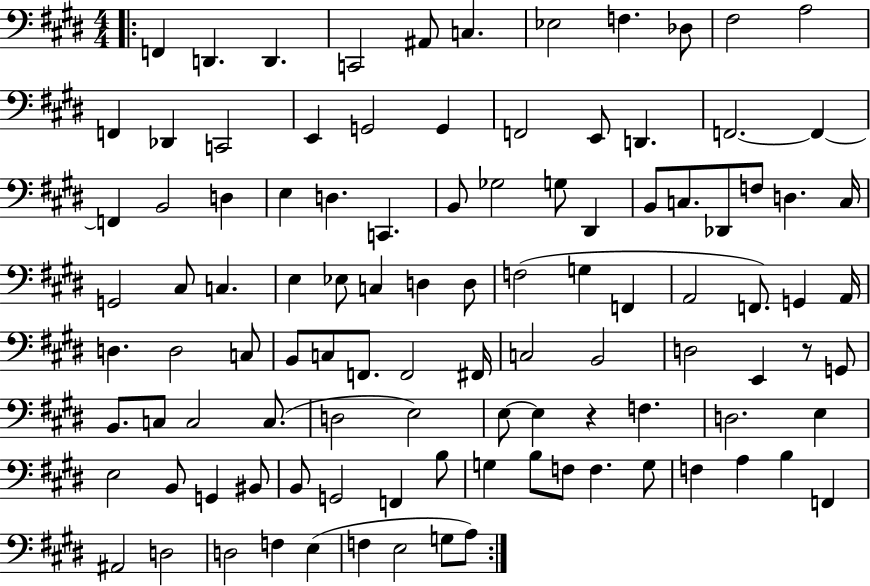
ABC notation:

X:1
T:
M:4/4
L:1/8
K:E clef=bass
|: =F,,2 =D,,3 =D,,3 | =C,,4 ^A,, =C,3 | _E,4 =F,3 _D, | F,4 A,4 |
=F,,2 _D,,2 =C,,4 | E,,2 =G,,4 =G,,2 | =F,,4 E,, =D,,3 | =F,,6- =F,,2- |
=F,,2 B,,4 =D,2 | E,2 =D,3 =C,,3 | B,, _G,4 =G, D,,2 | B,, =C,3/2 _D,, =F, =D,3 =C,/2 |
=G,,4 C, =C,3 | E,2 _E, =C,2 =D,2 =D, | (=F,4 =G,2 =F,,2 | A,,4 =F,,3/2) =G,,2 A,,/2 |
=D,3 =D,4 =C, | B,, =C, =F,,3/2 =F,,4 ^F,,/2 | =C,4 B,,4 | =D,4 E,,2 z =G,, |
B,,3/2 =C, =C,4 (=C,3/2 | =D,4 E,4) | E,- E,2 z2 =F,3 | =D,6 E,2 |
E,4 B,, =G,,2 ^B,, | B,, =G,,4 =F,,2 B, | =G,2 B, =F, =F,3 =G, | =F,2 A,2 B,2 =F,,2 |
^A,,4 =D,4 | =D,4 =F,2 (E,2 | =F,2 E,4 =G, A,) :|